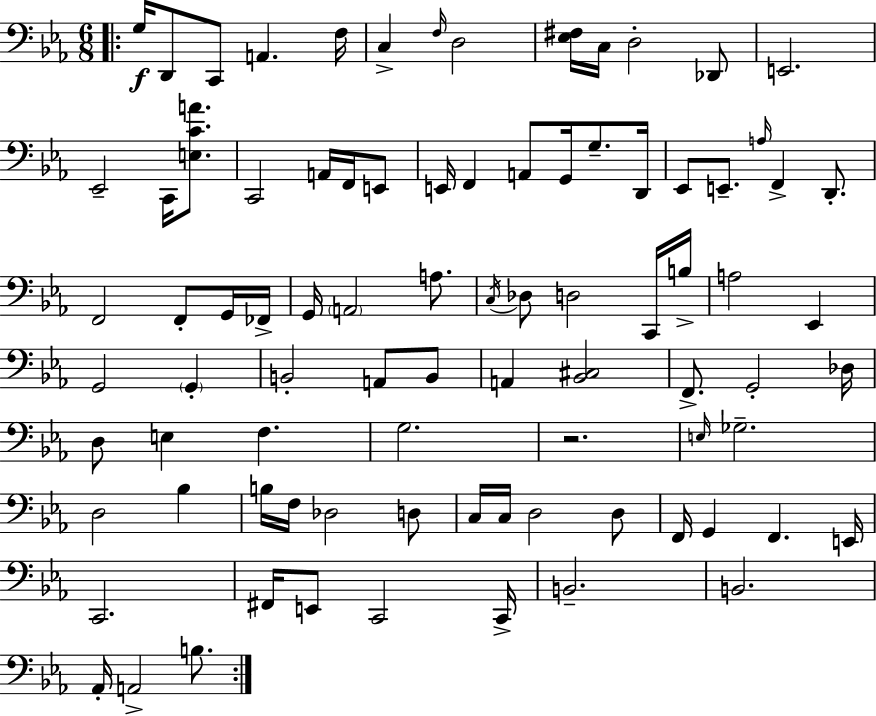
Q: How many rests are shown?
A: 1